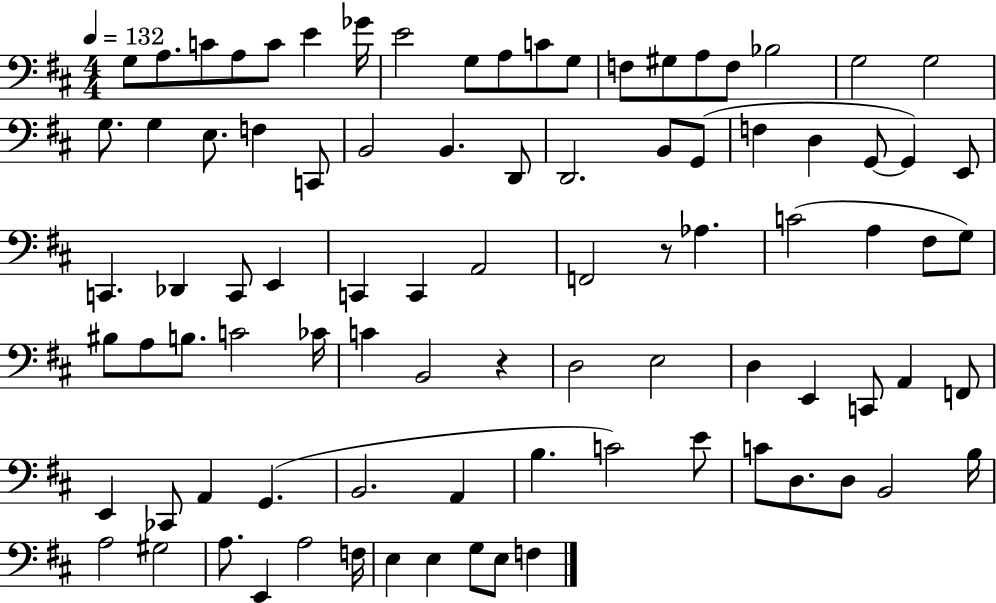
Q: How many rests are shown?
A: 2